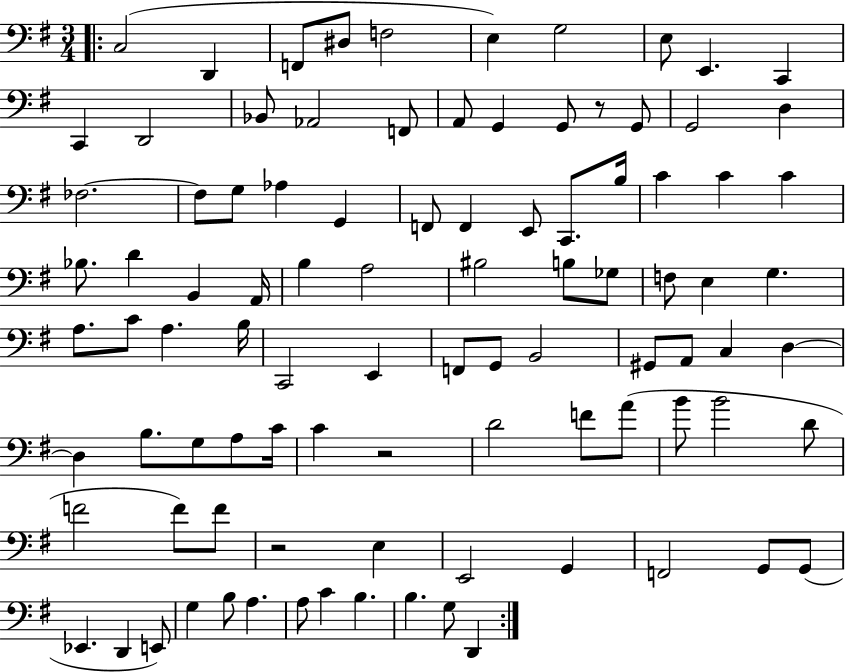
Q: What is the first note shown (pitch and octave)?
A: C3